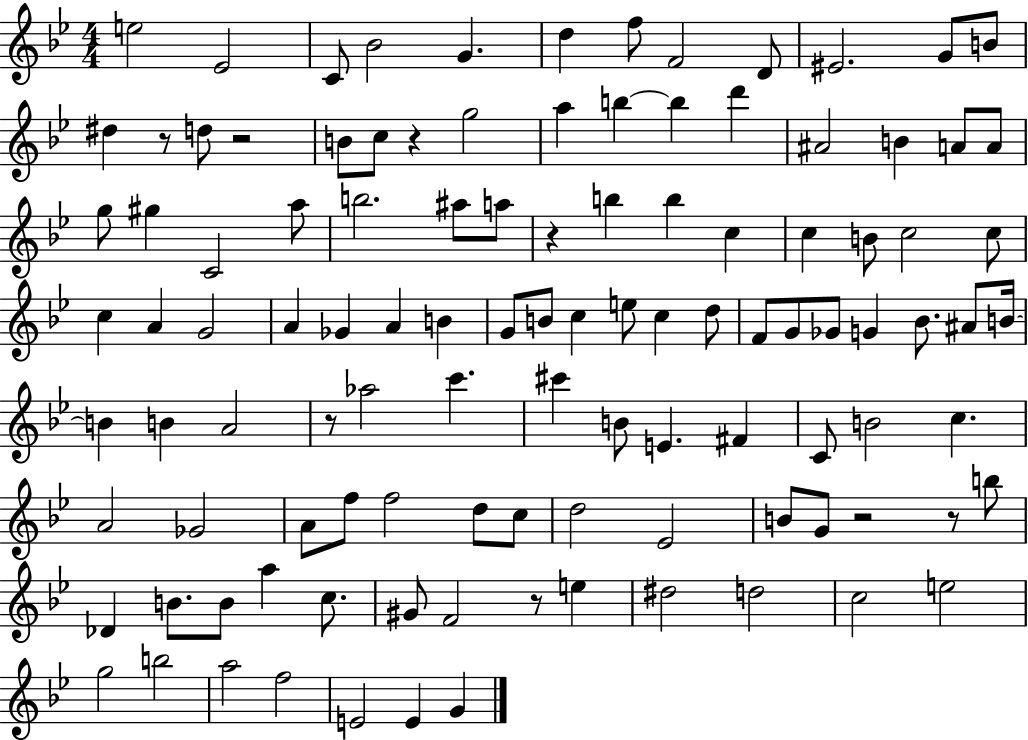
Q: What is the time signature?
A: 4/4